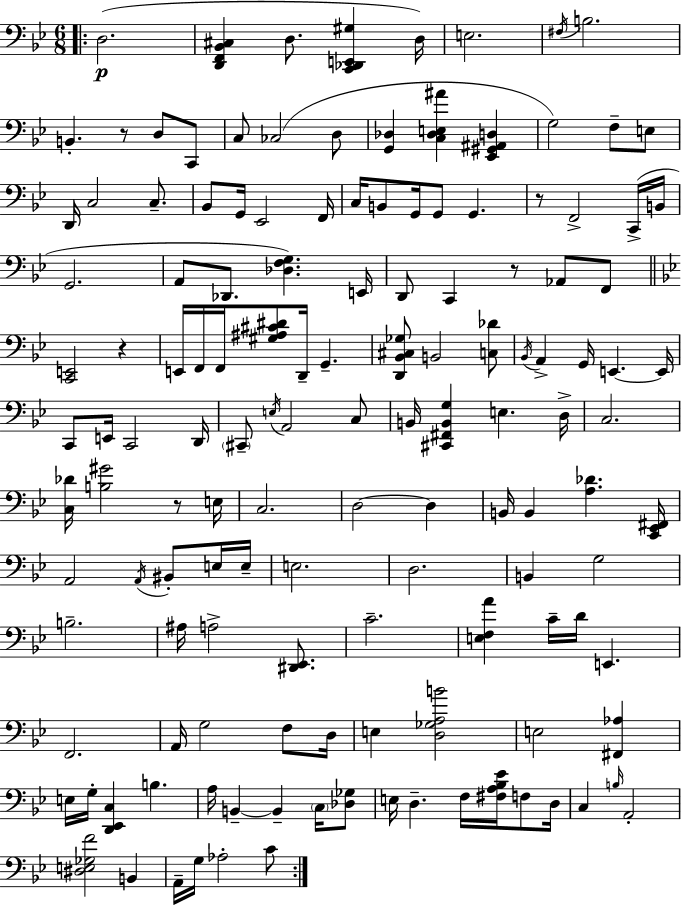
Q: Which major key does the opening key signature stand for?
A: Bb major